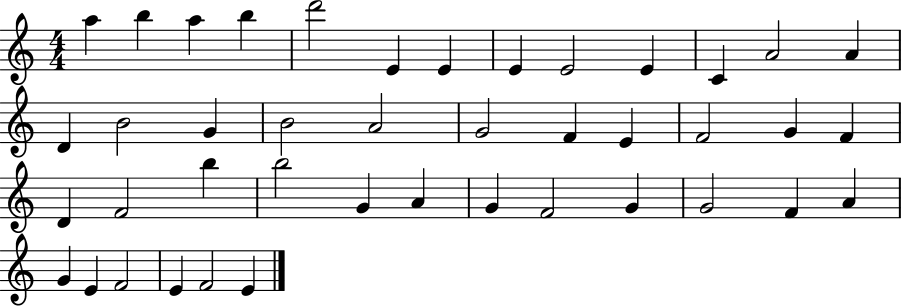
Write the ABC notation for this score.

X:1
T:
M:4/4
L:1/8
K:C
a2 b2 a2 b2 | d'4 E2 E2 | E2 E4 E2 | C2 A4 A2 |
D2 B4 G2 | B4 A4 | G4 F2 E2 | F4 G2 F2 |
D2 F4 b2 | b4 G2 A2 | G2 F4 G2 | G4 F2 A2 |
G2 E2 F4 | E2 F4 E2 |]